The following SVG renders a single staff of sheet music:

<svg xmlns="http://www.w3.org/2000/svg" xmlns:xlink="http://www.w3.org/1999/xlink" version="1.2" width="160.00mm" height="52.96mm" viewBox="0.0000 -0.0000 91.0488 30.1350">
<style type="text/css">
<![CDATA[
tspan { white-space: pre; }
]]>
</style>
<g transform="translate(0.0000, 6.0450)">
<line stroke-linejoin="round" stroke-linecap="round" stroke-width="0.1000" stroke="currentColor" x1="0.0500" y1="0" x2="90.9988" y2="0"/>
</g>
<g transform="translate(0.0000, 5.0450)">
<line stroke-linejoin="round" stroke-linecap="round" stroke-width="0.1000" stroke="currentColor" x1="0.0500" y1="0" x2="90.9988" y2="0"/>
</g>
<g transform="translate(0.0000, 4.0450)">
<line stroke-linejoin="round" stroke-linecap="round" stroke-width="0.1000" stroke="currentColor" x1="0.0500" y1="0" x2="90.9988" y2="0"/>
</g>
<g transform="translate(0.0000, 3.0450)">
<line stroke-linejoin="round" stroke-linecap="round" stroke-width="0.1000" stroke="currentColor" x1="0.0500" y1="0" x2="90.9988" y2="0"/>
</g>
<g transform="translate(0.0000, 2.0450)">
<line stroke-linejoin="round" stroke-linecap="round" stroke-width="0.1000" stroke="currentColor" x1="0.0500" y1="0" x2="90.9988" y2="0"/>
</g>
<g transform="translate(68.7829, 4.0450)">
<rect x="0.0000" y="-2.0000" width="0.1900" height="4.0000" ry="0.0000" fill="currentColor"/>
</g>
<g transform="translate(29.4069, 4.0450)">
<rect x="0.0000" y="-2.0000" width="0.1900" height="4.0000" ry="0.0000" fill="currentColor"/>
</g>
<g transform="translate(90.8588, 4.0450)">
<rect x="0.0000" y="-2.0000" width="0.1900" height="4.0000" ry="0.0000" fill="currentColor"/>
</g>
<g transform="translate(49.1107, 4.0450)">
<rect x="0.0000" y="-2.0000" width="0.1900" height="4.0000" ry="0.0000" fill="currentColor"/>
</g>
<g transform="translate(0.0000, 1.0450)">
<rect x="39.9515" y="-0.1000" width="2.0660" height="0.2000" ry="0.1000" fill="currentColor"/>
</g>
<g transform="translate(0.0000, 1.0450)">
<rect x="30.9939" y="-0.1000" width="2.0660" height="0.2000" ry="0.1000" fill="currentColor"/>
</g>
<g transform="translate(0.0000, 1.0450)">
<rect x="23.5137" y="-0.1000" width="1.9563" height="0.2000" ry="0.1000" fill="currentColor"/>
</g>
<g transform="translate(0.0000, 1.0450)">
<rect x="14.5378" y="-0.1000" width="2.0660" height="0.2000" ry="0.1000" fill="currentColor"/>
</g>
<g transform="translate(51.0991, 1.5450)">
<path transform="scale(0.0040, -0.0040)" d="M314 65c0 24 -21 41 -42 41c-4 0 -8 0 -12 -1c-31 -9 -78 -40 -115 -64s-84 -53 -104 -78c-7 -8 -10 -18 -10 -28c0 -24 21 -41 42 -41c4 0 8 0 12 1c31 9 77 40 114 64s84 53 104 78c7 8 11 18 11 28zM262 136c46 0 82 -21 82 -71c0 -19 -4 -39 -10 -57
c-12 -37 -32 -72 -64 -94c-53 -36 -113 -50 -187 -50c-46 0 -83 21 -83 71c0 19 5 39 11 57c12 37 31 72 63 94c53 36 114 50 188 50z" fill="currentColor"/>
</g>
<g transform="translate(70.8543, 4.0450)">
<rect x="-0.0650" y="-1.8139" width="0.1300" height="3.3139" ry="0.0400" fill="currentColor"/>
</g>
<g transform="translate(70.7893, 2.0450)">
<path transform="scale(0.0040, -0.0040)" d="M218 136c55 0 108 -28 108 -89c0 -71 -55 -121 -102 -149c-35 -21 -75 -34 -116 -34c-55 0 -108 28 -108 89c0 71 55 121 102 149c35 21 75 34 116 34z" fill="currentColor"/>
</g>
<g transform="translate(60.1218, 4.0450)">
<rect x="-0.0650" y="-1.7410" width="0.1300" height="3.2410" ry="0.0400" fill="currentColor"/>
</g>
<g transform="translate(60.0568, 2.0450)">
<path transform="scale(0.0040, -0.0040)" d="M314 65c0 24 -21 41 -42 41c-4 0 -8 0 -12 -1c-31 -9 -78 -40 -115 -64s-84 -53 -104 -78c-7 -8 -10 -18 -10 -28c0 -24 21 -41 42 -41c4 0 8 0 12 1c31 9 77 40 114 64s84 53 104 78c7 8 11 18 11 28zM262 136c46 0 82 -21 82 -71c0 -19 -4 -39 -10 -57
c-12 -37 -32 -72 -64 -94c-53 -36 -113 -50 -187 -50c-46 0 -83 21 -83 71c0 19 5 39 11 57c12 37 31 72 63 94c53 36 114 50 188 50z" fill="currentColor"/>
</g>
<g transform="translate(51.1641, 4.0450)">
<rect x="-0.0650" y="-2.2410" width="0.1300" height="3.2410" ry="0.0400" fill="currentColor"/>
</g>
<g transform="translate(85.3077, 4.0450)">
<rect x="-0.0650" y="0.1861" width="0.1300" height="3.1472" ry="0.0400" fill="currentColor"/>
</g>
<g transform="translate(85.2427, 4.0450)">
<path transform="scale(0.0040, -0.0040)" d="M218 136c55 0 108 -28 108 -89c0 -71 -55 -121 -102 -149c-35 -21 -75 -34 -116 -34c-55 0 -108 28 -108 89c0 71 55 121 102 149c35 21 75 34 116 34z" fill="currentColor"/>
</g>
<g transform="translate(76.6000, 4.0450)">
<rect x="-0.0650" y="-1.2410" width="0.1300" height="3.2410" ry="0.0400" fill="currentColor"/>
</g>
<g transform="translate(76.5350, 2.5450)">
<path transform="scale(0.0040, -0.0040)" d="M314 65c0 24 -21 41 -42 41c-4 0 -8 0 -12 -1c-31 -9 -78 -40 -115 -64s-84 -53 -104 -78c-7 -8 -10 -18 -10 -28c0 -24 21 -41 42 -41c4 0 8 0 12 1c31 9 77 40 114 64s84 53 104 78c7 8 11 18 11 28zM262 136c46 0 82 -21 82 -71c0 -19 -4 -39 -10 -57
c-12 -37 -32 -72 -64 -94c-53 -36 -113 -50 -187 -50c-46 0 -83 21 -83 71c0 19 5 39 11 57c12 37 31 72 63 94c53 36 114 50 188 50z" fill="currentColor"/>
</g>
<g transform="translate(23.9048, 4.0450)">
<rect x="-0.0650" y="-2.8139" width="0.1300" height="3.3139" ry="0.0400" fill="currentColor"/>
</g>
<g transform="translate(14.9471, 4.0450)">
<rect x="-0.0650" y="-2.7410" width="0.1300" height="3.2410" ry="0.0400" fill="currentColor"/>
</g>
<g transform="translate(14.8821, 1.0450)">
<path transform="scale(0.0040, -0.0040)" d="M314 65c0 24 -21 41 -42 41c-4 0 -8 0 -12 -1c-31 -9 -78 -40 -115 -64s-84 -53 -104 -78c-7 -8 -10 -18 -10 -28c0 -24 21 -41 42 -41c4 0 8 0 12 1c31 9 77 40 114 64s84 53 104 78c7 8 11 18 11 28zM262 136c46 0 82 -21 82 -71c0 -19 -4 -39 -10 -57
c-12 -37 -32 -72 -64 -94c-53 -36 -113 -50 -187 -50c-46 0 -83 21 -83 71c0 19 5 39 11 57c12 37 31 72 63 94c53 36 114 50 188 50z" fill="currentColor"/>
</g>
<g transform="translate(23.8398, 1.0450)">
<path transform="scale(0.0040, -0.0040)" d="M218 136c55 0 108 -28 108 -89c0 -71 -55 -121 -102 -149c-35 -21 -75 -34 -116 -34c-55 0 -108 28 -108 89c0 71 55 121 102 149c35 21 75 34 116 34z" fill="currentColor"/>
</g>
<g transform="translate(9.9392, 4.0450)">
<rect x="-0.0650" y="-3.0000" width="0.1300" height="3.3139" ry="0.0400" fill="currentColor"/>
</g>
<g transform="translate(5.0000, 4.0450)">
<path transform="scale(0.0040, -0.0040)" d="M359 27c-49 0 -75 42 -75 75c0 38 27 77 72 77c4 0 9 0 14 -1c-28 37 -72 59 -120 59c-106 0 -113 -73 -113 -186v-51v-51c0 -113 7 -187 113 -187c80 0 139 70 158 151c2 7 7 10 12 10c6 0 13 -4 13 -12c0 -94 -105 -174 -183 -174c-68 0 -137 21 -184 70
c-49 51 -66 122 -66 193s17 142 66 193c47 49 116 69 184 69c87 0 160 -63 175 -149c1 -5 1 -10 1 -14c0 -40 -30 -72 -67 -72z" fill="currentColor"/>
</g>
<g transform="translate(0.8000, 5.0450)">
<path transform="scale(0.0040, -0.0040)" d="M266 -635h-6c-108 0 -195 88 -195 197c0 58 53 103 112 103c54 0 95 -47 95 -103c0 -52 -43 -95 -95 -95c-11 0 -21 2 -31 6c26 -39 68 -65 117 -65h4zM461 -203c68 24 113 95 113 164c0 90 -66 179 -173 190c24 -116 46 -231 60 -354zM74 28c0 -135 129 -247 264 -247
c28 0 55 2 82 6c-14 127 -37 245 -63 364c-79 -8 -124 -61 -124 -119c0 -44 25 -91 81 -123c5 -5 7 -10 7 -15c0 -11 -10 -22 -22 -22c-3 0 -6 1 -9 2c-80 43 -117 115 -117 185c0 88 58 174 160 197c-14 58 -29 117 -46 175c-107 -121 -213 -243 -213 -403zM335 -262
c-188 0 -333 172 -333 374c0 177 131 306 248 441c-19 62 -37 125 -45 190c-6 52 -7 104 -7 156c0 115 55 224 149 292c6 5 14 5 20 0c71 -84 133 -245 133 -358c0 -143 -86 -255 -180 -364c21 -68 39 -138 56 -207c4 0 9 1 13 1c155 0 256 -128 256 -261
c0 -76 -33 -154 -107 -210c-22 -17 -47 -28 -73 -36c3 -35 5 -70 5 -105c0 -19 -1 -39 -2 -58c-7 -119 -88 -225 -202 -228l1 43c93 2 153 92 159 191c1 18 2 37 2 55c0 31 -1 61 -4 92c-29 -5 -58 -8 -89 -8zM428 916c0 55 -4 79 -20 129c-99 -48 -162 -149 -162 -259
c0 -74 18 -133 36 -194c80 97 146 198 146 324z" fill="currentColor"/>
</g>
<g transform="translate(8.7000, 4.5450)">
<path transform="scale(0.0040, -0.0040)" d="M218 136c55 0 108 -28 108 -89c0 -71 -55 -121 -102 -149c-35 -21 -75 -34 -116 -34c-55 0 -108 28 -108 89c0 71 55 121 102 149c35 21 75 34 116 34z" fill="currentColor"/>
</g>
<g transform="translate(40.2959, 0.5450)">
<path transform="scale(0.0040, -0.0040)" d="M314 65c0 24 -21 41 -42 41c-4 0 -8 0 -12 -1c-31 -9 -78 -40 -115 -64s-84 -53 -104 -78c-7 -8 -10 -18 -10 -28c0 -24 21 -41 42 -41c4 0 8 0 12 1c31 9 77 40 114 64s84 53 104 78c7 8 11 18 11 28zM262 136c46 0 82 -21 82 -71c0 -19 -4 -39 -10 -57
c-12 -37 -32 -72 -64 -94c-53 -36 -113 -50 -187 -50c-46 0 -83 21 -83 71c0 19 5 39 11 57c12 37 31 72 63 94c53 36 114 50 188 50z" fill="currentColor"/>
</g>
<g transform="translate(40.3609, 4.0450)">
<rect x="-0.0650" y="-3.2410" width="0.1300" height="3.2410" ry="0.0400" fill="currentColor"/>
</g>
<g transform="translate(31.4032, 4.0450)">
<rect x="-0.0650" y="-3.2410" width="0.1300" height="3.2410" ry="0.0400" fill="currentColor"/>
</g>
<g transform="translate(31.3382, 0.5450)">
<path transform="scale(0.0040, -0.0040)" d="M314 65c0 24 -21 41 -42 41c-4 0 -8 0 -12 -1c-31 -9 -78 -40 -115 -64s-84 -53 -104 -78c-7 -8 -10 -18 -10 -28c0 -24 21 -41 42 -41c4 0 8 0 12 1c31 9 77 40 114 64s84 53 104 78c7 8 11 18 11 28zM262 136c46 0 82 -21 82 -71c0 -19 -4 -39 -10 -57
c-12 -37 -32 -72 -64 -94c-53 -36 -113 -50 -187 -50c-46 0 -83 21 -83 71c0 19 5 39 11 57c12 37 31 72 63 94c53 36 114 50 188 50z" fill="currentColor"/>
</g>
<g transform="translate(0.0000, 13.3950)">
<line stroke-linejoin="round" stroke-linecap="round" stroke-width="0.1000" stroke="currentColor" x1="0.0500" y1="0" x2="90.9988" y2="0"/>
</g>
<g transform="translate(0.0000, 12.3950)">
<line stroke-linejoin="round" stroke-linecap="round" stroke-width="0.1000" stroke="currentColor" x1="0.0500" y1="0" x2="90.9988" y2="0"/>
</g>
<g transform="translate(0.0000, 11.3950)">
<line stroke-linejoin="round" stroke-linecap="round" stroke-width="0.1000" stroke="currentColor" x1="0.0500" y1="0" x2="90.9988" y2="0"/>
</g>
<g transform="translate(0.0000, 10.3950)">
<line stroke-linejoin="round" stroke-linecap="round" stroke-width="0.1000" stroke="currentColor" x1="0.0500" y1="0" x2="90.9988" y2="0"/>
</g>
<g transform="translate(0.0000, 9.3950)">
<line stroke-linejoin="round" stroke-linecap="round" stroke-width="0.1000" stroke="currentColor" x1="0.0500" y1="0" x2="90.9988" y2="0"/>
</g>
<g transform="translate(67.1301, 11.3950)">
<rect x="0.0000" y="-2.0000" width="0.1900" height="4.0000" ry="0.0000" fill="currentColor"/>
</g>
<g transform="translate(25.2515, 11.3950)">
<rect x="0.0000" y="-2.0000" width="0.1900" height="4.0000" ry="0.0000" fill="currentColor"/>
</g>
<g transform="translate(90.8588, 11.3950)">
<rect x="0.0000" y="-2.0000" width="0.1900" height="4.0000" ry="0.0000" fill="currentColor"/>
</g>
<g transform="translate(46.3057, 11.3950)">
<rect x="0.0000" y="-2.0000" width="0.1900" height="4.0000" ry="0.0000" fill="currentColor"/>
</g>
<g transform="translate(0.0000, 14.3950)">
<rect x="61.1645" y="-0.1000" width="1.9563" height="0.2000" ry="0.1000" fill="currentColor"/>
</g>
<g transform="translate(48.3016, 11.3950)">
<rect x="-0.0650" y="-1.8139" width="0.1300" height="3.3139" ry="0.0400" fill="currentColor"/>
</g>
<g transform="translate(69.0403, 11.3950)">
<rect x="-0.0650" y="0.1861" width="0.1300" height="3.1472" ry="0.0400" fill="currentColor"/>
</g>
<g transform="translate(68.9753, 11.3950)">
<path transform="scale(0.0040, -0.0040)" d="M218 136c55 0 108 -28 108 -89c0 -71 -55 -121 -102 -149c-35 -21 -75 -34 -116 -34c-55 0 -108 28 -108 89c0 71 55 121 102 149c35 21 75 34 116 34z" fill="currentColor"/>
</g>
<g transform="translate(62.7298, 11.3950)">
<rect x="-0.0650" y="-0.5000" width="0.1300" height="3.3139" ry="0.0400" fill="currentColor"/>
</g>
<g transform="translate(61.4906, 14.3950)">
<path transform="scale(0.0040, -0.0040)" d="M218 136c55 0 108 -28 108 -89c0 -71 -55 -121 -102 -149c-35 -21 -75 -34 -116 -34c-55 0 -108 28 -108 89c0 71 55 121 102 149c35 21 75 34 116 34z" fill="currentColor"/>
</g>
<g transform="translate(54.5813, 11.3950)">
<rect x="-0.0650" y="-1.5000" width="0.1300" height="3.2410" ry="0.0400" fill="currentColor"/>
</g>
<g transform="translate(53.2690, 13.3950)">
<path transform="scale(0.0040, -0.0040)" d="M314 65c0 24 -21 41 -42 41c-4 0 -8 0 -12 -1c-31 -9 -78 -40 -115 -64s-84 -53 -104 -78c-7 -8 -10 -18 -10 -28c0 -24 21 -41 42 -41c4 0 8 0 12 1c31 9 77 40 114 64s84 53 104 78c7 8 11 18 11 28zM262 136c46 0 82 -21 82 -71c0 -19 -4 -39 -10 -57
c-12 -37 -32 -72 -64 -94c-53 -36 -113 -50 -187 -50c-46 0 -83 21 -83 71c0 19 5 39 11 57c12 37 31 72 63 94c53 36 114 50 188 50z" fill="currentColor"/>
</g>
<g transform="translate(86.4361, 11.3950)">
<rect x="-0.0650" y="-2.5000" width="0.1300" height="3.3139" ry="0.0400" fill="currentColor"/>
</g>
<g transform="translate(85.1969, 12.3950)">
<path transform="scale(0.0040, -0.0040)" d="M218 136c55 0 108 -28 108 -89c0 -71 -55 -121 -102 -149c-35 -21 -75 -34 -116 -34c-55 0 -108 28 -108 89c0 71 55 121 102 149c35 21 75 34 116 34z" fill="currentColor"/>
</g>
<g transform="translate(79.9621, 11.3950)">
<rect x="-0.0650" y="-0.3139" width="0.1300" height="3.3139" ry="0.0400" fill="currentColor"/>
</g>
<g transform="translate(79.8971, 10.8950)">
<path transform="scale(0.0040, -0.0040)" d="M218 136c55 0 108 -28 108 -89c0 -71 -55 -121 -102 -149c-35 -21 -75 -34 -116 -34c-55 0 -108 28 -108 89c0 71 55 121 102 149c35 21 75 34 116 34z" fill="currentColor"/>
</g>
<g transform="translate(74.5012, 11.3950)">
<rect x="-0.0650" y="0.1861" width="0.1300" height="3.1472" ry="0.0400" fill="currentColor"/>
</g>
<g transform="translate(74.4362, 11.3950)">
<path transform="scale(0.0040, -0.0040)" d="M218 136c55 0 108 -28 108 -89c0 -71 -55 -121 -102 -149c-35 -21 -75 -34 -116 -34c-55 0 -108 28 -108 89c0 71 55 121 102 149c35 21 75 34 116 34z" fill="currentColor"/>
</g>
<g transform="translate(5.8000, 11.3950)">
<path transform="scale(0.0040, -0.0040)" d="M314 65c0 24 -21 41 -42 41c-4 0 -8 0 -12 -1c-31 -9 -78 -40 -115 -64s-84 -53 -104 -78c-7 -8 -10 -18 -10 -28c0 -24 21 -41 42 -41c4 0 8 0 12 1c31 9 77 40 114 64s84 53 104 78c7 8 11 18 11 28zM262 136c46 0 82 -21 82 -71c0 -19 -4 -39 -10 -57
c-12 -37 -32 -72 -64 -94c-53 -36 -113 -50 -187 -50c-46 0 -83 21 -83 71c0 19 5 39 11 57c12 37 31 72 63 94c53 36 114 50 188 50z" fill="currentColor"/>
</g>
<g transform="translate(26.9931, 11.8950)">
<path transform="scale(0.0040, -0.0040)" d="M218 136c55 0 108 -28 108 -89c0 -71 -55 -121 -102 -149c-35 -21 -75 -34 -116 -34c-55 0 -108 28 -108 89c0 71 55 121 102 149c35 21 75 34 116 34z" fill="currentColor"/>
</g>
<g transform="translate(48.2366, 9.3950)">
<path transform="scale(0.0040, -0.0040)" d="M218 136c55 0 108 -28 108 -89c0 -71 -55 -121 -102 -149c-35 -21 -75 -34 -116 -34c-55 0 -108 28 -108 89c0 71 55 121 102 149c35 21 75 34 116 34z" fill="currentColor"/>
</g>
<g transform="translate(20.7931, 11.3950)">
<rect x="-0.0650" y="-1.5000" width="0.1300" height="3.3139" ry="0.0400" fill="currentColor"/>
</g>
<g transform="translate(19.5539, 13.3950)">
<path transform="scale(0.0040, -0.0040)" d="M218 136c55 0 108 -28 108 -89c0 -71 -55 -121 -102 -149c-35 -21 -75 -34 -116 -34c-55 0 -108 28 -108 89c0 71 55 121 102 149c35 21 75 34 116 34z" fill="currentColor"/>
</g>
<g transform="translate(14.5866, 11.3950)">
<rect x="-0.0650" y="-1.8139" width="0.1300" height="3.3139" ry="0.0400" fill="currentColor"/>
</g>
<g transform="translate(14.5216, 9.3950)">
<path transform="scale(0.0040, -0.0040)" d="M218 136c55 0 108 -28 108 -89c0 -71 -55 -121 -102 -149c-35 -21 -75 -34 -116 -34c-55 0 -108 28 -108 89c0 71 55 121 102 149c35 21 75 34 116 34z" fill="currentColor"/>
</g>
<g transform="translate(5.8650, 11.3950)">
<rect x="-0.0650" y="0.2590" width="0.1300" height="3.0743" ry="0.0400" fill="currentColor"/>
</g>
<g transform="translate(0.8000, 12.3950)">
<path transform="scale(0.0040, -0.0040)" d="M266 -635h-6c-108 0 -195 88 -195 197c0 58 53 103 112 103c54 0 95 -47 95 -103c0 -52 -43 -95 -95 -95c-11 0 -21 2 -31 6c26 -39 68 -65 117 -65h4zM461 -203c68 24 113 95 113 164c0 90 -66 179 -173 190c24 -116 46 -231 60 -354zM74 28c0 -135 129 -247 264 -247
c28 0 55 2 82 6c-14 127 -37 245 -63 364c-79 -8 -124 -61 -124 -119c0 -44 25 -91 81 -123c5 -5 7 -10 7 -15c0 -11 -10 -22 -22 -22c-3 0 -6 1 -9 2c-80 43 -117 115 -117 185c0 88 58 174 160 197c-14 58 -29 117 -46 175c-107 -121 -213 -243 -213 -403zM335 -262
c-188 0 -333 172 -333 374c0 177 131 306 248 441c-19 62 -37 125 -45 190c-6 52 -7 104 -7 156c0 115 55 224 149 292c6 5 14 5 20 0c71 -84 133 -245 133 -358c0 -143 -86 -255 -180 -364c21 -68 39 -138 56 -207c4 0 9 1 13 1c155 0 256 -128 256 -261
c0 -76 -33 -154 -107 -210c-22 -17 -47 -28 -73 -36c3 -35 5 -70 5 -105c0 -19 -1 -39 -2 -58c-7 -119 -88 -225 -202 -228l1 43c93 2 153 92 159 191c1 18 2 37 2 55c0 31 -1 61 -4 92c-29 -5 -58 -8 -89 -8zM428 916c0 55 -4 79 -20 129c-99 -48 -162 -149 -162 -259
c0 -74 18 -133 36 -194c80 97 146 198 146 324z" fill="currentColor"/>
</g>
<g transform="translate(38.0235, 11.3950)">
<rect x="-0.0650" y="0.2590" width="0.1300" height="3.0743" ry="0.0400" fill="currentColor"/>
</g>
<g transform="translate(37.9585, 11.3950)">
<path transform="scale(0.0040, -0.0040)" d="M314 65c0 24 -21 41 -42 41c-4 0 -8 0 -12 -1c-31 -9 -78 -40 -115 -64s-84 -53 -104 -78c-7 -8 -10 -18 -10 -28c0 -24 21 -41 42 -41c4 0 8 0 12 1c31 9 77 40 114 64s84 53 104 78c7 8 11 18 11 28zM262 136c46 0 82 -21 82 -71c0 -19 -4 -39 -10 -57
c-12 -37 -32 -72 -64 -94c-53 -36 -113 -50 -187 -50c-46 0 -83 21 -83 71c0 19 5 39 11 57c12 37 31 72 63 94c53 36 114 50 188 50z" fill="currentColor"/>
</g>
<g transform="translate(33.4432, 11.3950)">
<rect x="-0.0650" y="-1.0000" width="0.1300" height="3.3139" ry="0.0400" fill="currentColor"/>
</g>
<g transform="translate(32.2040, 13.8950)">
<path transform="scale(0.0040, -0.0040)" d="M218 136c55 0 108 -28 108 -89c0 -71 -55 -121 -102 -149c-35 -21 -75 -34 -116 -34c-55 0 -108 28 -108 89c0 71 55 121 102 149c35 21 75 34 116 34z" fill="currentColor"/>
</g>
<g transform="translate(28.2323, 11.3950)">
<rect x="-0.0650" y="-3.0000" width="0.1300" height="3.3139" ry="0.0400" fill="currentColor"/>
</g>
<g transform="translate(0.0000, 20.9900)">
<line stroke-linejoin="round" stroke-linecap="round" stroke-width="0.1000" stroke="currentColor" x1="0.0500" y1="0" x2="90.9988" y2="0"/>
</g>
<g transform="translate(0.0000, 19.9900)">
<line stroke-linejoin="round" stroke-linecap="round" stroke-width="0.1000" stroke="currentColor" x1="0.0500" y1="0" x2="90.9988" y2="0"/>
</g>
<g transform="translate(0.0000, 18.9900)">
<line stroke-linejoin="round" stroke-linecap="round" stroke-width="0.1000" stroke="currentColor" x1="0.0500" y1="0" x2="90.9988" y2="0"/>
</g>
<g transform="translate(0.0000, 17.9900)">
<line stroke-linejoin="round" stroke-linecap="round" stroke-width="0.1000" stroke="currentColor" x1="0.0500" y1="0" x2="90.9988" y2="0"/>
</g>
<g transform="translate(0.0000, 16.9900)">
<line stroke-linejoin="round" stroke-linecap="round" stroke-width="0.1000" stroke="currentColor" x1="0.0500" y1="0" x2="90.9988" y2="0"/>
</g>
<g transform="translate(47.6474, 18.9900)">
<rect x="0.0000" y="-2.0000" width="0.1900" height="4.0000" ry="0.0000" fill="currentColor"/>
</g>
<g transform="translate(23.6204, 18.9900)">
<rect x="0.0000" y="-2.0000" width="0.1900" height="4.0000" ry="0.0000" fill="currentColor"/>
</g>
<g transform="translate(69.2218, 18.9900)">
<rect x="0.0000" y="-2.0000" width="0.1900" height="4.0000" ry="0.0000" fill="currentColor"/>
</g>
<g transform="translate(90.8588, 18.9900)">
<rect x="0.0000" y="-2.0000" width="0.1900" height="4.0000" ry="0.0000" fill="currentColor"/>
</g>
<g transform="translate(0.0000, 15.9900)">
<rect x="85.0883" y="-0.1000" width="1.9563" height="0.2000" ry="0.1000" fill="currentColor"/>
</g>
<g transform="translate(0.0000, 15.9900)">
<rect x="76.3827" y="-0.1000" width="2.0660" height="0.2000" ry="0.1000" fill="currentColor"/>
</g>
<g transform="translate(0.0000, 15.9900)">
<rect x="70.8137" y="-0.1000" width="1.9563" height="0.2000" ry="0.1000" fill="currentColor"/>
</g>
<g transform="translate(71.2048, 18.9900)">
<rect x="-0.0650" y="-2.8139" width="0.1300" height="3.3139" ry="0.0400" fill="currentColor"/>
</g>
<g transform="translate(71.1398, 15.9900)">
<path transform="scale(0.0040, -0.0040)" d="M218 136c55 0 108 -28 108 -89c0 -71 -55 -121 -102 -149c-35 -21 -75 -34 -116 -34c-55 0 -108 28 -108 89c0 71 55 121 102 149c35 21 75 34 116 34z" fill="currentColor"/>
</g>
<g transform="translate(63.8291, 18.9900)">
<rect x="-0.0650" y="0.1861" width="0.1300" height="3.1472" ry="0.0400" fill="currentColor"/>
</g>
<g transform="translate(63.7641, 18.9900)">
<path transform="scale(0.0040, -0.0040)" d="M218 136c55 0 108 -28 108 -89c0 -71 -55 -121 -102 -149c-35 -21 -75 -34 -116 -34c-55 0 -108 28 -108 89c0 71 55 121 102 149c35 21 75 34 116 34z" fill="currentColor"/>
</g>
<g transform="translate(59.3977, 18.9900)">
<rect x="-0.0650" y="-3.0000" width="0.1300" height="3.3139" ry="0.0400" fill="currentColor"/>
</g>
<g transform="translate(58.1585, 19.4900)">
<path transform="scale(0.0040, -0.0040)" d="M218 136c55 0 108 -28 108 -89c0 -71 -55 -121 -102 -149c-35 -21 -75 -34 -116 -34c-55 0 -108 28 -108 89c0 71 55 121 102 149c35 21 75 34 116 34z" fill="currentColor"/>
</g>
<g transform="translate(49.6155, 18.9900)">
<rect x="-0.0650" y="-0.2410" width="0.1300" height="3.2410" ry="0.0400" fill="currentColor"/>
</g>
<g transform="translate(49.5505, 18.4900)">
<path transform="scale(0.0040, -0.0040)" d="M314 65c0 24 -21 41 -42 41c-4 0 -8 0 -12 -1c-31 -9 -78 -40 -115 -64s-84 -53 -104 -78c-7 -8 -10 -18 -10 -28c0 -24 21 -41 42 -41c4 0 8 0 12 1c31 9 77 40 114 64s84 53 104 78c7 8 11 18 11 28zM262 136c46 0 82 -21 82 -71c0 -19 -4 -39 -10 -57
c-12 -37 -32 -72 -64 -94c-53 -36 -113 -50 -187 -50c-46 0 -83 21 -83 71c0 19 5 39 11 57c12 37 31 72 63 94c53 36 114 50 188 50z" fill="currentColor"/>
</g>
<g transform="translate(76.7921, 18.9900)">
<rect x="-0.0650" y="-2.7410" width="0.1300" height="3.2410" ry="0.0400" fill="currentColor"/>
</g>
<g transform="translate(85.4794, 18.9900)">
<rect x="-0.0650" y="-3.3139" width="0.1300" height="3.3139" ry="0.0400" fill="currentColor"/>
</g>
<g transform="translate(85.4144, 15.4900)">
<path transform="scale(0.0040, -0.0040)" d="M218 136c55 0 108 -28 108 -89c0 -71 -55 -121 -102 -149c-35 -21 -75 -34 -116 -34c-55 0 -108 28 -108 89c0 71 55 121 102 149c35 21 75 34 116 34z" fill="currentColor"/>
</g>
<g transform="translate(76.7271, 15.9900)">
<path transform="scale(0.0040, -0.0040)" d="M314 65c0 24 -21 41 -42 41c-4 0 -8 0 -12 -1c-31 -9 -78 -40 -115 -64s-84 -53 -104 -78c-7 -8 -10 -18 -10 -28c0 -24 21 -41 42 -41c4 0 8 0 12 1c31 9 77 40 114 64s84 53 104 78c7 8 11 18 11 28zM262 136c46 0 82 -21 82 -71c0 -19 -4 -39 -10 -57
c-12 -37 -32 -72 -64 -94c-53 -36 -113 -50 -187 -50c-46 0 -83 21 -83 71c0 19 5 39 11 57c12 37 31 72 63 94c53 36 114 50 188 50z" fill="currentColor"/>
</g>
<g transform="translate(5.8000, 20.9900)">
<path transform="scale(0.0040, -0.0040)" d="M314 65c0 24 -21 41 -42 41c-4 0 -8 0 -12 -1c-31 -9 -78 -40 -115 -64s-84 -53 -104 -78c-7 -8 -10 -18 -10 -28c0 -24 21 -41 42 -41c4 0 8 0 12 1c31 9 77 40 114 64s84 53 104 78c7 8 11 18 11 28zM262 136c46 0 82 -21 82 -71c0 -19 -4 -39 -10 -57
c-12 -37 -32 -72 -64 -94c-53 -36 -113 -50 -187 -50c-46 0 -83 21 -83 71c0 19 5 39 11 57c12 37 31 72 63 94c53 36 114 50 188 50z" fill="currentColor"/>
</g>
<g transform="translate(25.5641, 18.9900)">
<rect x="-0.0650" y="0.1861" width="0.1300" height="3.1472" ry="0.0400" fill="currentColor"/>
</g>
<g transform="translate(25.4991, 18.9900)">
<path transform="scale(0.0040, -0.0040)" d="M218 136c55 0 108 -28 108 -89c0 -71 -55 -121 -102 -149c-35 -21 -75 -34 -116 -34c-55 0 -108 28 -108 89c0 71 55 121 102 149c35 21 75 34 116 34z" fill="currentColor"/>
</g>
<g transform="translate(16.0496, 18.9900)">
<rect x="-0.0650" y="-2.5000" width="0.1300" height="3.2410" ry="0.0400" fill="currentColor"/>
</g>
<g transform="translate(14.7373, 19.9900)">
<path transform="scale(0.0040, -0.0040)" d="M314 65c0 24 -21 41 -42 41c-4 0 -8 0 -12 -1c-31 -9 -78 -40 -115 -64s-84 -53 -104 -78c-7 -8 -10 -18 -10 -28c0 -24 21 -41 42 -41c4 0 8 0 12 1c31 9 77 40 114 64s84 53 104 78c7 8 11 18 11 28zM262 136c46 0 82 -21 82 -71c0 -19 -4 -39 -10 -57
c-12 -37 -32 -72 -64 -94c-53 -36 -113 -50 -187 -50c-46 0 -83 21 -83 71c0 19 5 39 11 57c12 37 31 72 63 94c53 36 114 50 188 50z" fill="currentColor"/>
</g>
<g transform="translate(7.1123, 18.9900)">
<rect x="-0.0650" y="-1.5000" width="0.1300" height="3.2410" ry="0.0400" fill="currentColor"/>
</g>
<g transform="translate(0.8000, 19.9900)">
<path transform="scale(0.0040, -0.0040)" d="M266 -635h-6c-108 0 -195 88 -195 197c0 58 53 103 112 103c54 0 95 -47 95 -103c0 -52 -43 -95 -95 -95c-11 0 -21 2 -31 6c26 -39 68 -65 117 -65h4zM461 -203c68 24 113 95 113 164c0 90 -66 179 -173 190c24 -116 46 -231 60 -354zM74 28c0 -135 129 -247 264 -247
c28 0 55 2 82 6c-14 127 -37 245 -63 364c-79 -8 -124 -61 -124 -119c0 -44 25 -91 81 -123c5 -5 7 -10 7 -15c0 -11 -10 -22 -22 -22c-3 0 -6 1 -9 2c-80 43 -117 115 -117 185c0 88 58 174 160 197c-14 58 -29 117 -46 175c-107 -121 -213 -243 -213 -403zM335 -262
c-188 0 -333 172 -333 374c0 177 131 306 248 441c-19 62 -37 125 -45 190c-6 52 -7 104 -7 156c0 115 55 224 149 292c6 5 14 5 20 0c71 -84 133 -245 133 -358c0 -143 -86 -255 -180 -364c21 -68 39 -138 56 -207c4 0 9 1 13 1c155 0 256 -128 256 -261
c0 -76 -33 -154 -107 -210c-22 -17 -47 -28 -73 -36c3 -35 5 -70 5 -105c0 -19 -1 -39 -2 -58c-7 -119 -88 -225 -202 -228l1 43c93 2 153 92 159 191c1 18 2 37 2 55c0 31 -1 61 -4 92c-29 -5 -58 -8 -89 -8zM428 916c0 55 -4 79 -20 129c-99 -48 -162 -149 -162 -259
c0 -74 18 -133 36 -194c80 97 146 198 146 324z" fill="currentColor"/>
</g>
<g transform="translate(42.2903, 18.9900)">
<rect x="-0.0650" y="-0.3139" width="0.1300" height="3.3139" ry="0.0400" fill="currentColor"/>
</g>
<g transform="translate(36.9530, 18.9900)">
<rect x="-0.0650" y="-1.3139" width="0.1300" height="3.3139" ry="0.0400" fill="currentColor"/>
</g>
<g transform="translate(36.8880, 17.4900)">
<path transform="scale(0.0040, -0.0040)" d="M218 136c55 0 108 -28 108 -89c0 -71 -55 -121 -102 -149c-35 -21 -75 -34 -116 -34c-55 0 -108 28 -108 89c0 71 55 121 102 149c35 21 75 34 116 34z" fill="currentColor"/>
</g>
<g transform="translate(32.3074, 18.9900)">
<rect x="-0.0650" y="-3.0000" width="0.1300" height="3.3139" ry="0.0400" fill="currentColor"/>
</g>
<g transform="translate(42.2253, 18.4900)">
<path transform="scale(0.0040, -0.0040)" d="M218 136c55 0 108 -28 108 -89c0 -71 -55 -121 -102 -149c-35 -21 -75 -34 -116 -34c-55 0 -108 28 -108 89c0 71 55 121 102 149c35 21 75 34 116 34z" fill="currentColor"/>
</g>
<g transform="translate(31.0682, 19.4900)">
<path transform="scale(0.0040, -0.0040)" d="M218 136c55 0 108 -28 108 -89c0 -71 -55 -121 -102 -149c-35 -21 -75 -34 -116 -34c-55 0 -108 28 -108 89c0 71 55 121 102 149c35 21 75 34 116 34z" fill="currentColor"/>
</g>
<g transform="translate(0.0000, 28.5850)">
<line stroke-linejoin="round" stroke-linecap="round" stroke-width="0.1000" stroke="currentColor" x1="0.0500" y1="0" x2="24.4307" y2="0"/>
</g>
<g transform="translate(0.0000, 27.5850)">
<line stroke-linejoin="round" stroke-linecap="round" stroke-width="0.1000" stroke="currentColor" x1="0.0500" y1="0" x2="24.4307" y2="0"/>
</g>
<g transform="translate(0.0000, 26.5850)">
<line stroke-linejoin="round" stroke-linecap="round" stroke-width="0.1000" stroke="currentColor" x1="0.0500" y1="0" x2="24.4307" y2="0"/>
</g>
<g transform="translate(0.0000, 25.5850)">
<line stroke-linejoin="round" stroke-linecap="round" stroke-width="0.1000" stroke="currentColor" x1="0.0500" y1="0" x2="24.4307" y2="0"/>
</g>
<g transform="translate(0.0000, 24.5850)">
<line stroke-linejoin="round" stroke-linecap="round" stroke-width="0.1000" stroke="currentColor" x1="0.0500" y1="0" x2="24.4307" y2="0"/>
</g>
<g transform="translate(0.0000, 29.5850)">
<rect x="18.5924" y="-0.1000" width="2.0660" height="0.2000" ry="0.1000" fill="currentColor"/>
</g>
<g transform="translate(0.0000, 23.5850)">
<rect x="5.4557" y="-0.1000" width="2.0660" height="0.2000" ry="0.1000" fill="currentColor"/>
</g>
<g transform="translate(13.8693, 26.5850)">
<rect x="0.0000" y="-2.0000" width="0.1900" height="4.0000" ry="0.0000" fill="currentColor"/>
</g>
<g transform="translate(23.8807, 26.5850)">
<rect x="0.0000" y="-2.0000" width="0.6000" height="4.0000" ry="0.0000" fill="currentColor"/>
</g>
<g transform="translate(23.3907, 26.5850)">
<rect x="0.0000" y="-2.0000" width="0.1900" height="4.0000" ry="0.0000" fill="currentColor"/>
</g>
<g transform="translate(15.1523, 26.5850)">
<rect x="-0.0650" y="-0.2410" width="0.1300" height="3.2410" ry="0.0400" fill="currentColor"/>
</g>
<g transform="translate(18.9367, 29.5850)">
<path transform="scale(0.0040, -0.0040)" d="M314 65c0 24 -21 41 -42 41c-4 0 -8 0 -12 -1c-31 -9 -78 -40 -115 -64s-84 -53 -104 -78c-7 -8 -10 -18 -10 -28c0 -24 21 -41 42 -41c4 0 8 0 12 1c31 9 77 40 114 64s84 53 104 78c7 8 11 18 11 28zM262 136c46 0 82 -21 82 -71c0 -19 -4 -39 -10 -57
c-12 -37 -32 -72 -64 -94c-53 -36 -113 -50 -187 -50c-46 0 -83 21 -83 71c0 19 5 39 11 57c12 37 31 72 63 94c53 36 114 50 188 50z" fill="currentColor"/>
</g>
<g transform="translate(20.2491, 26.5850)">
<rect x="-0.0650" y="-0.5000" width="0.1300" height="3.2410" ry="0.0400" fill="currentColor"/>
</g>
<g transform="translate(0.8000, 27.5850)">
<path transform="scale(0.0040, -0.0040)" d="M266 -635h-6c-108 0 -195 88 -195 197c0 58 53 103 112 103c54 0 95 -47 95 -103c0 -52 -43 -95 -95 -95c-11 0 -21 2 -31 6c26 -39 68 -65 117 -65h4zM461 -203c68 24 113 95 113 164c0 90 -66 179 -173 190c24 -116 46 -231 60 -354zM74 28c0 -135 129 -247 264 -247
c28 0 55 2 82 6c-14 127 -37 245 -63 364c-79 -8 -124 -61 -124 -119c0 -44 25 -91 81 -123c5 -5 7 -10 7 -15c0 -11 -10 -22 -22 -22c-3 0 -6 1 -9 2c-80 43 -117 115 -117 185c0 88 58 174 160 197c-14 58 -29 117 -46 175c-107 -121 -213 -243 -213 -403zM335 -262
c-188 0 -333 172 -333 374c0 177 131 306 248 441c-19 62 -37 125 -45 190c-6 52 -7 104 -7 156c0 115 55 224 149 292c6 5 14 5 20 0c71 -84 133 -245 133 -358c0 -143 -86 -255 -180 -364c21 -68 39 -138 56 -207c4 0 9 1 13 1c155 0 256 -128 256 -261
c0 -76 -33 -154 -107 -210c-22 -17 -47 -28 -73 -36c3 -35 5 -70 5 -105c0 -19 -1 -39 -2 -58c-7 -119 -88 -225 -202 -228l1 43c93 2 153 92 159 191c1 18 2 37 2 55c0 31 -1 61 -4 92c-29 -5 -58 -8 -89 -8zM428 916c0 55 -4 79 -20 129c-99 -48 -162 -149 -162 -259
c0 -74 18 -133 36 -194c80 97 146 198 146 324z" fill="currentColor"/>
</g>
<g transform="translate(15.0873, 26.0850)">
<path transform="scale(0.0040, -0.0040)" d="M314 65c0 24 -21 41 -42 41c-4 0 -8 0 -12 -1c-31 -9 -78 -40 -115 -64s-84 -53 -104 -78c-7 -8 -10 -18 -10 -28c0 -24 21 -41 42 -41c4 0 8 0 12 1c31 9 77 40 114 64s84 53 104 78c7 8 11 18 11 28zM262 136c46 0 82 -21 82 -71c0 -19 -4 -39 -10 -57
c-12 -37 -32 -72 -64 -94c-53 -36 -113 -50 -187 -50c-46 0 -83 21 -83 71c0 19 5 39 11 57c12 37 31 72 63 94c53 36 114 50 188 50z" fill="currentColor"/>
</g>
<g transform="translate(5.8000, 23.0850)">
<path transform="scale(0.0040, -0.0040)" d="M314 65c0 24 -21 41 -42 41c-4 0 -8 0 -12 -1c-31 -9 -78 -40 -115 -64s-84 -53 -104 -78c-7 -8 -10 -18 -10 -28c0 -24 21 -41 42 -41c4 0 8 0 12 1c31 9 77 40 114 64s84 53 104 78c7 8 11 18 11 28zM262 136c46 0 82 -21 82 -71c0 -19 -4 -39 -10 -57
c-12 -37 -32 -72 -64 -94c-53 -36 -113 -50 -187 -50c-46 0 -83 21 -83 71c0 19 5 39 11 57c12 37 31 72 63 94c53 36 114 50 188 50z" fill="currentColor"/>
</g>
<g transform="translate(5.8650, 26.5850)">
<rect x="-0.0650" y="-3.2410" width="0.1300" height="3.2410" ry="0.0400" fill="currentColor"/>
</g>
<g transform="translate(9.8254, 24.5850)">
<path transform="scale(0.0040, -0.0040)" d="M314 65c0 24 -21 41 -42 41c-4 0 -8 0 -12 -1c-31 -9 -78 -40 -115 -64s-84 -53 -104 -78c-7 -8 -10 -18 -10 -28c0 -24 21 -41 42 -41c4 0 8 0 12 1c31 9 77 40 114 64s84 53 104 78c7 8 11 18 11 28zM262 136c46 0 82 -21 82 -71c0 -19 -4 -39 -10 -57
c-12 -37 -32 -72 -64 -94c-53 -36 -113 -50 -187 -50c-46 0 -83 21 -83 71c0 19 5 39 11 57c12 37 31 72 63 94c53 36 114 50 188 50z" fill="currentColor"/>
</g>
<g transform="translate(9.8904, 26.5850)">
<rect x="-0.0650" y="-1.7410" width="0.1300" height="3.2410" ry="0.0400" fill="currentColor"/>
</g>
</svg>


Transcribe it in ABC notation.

X:1
T:
M:C
L:1/8
K:C
A2 a4 a2 | b4 b4 | g4 f4 | f2 e4 B2 |
B4 f2 E2 | A2 D2 B4 | f2 E4 C2 | B2 B2 c2 G2 |
E4 G4 | B2 A2 e2 c2 | c4 A2 B2 | a2 a4 b2 |
b4 f4 | c4 C4 |]